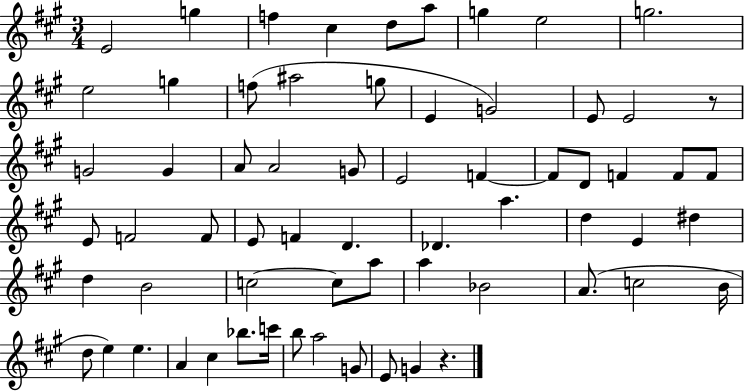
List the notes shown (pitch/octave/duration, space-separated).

E4/h G5/q F5/q C#5/q D5/e A5/e G5/q E5/h G5/h. E5/h G5/q F5/e A#5/h G5/e E4/q G4/h E4/e E4/h R/e G4/h G4/q A4/e A4/h G4/e E4/h F4/q F4/e D4/e F4/q F4/e F4/e E4/e F4/h F4/e E4/e F4/q D4/q. Db4/q. A5/q. D5/q E4/q D#5/q D5/q B4/h C5/h C5/e A5/e A5/q Bb4/h A4/e. C5/h B4/s D5/e E5/q E5/q. A4/q C#5/q Bb5/e. C6/s B5/e A5/h G4/e E4/e G4/q R/q.